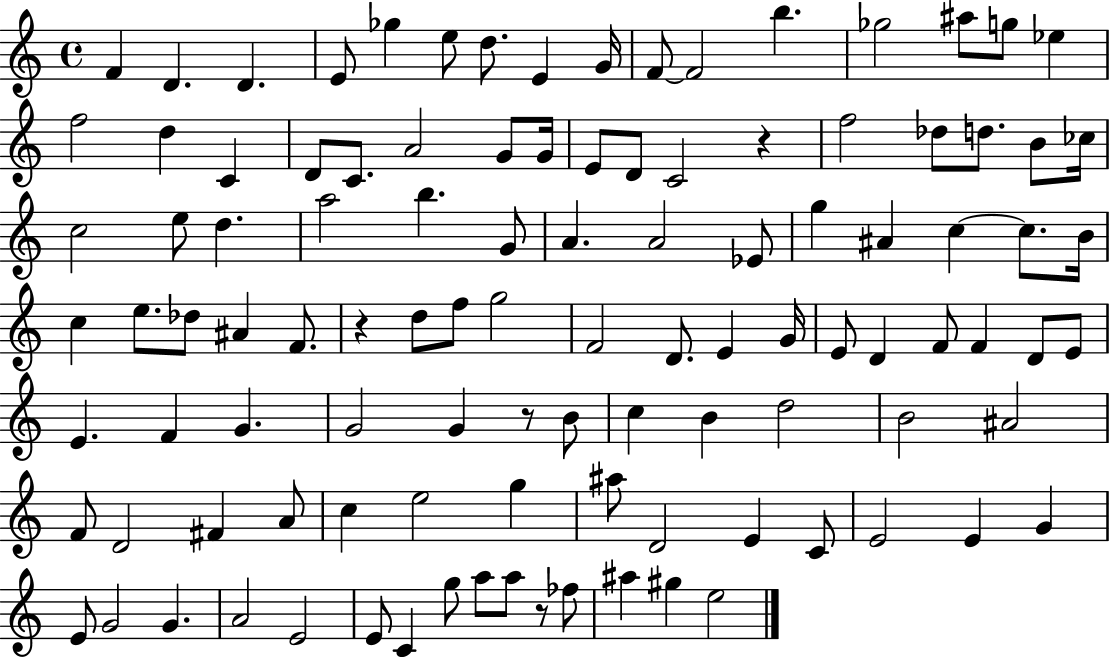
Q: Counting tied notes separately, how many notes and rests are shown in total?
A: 107